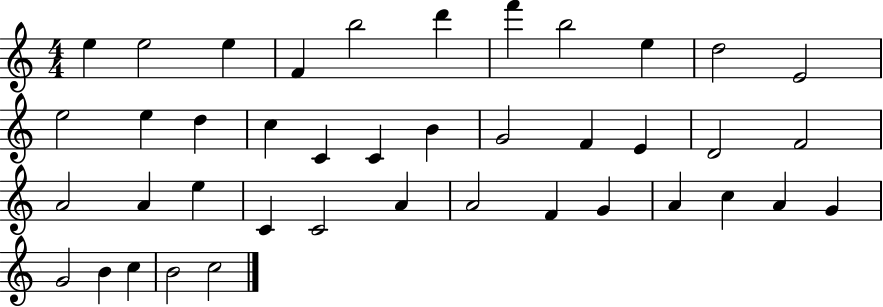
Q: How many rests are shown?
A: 0